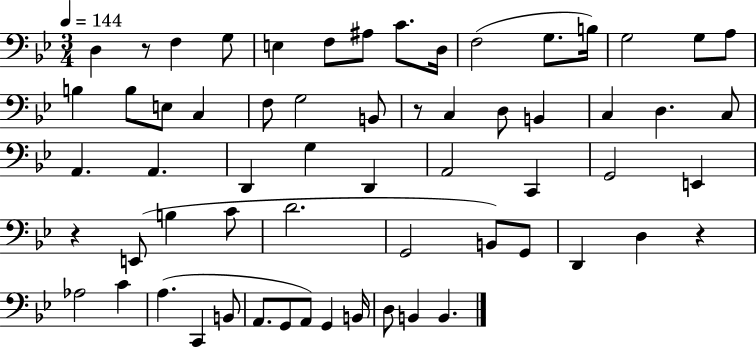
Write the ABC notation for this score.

X:1
T:
M:3/4
L:1/8
Q:1/4=144
K:Bb clef=bass
D,2 z F,2 G, | =E,2 F, ^A, C3/2 D,/2 | (F,4 G,3/2 =B,/2) | G,4 G, A, |
=B,2 =B, =E, C,2 | F, G,4 =B,, | z C,2 D, =B,,2 | C,2 D,3 C, |
A,,3 A,,3 | D,,2 G,2 D,,2 | A,,4 C,,2 | G,,4 =E,,2 |
z2 (=E,, =B,2 C | D6 | G,,4 =B,,) G,, | D,,2 D,2 z2 |
_A,4 C2 | (A,3 C,,2 =B,, | A,,3/2 G,, A,,) G,,2 =B,,/2 | D, =B,,2 =B,,3 |]